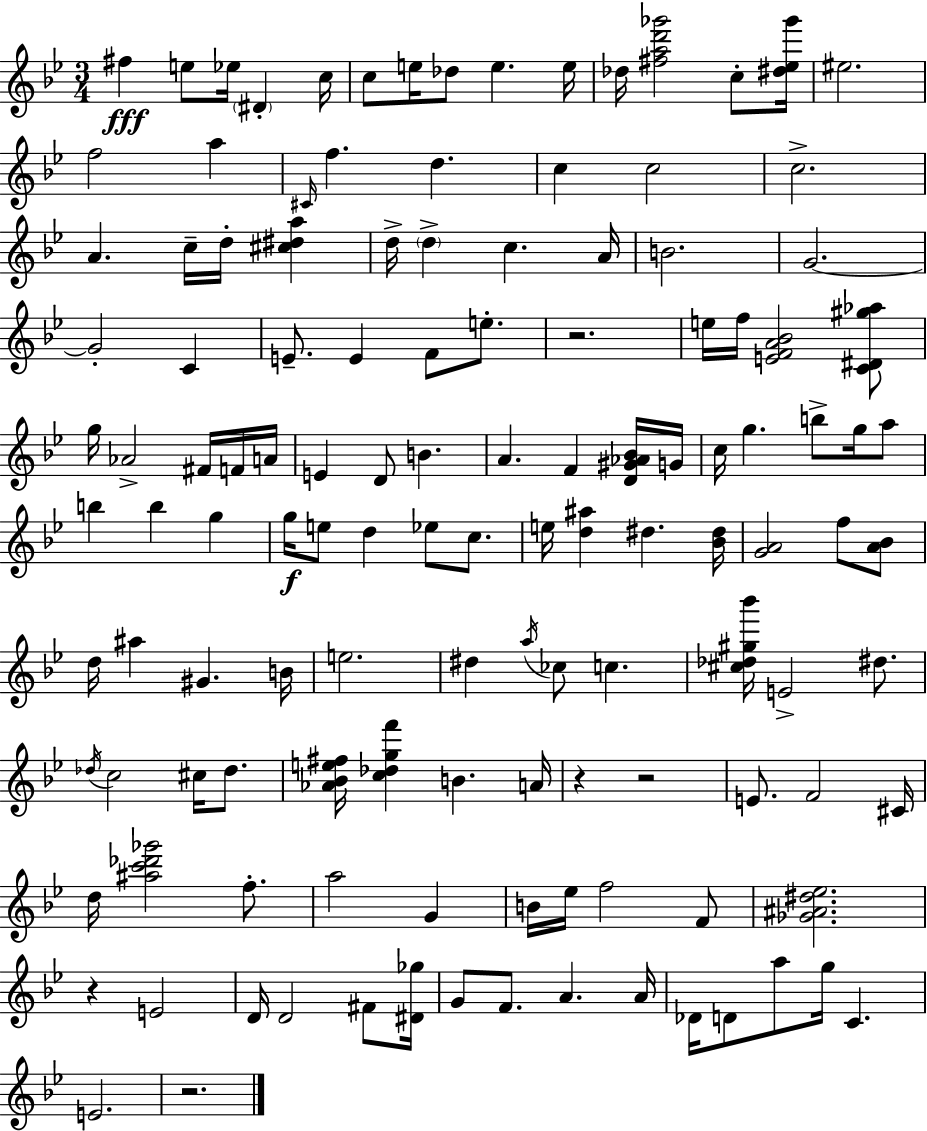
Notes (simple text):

F#5/q E5/e Eb5/s D#4/q C5/s C5/e E5/s Db5/e E5/q. E5/s Db5/s [F#5,A5,D6,Gb6]/h C5/e [D#5,Eb5,Gb6]/s E#5/h. F5/h A5/q {C#4/s} F5/q. D5/q. C5/q C5/h C5/h. A4/q. C5/s D5/s [C#5,D#5,A5]/q D5/s D5/q C5/q. A4/s B4/h. G4/h. G4/h C4/q E4/e. E4/q F4/e E5/e. R/h. E5/s F5/s [E4,F4,A4,Bb4]/h [C4,D#4,G#5,Ab5]/e G5/s Ab4/h F#4/s F4/s A4/s E4/q D4/e B4/q. A4/q. F4/q [D4,G#4,Ab4,Bb4]/s G4/s C5/s G5/q. B5/e G5/s A5/e B5/q B5/q G5/q G5/s E5/e D5/q Eb5/e C5/e. E5/s [D5,A#5]/q D#5/q. [Bb4,D#5]/s [G4,A4]/h F5/e [A4,Bb4]/e D5/s A#5/q G#4/q. B4/s E5/h. D#5/q {A5/s} Cb5/e C5/q. [C#5,Db5,G#5,Bb6]/s E4/h D#5/e. {Db5/s} C5/h C#5/s Db5/e. [Ab4,Bb4,E5,F#5]/s [C5,Db5,G5,F6]/q B4/q. A4/s R/q R/h E4/e. F4/h C#4/s D5/s [A#5,C6,Db6,Gb6]/h F5/e. A5/h G4/q B4/s Eb5/s F5/h F4/e [Gb4,A#4,D#5,Eb5]/h. R/q E4/h D4/s D4/h F#4/e [D#4,Gb5]/s G4/e F4/e. A4/q. A4/s Db4/s D4/e A5/e G5/s C4/q. E4/h. R/h.